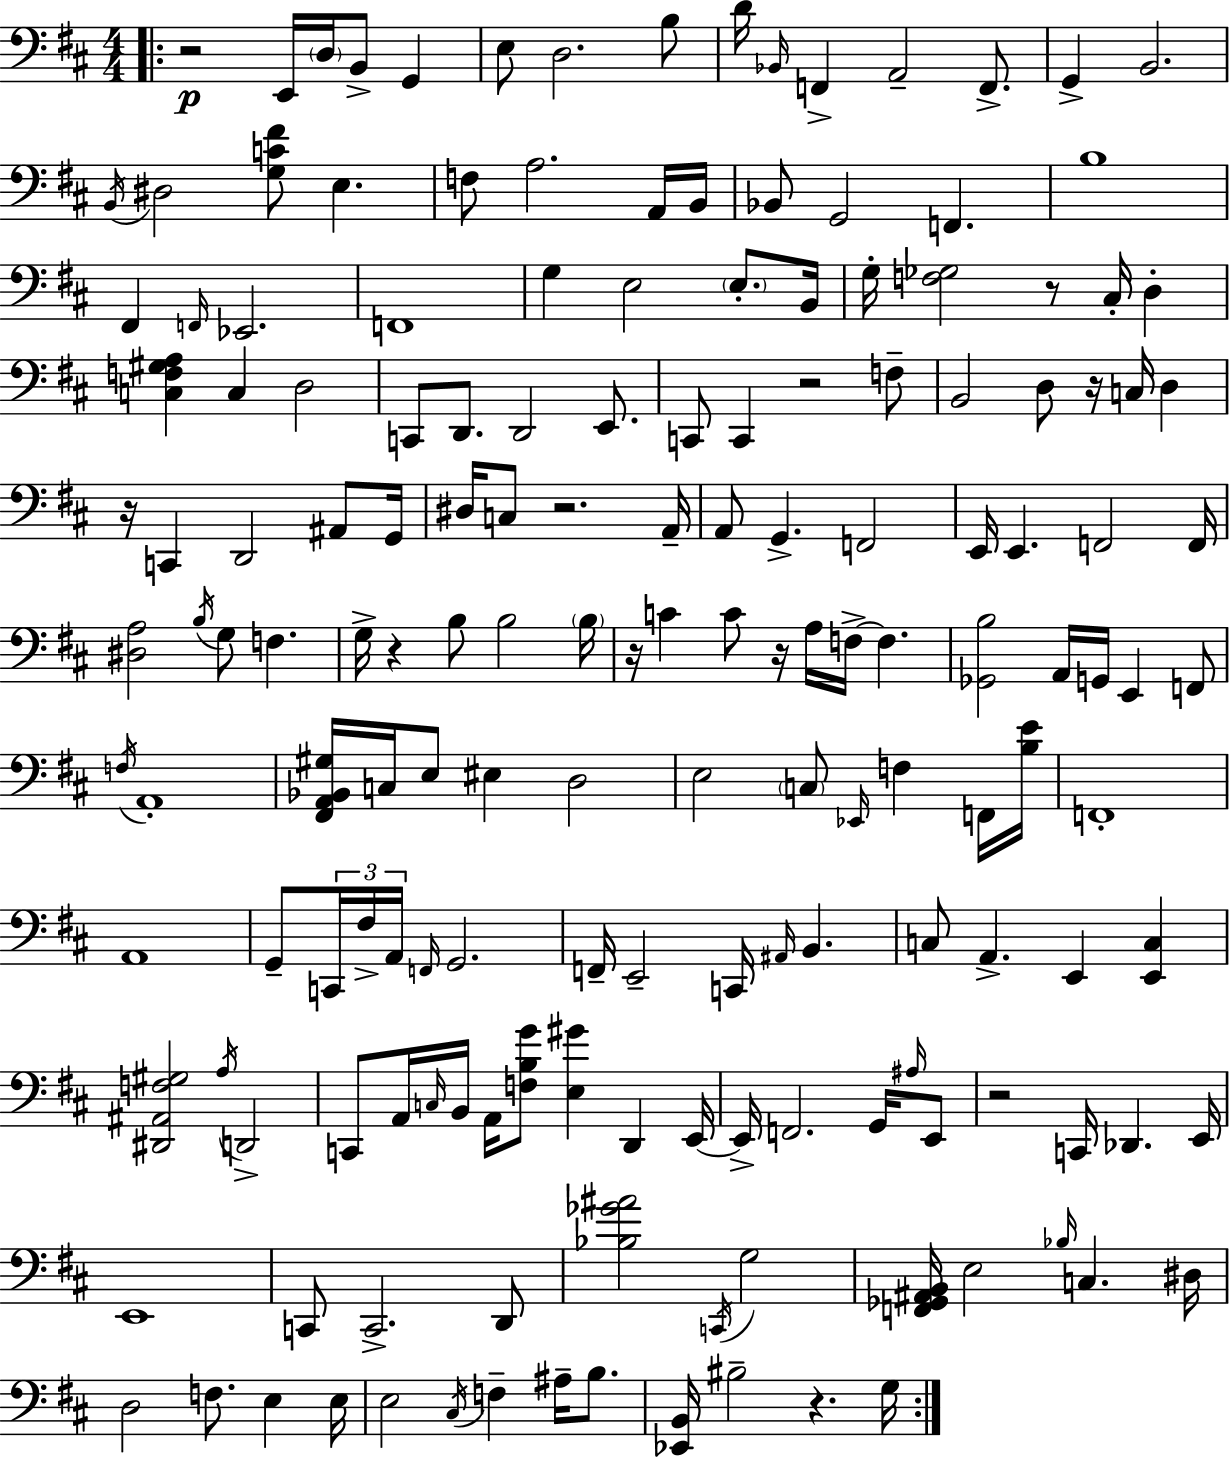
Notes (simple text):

R/h E2/s D3/s B2/e G2/q E3/e D3/h. B3/e D4/s {Bb2/s} F2/q A2/h F2/e. G2/q B2/h. {B2/s} D#3/h [G3,C4,F#4]/e E3/q. F3/e A3/h. A2/s B2/s Bb2/e G2/h F2/q. B3/w F#2/q {F2/s} Eb2/h. F2/w G3/q E3/h E3/e. B2/s G3/s [F3,Gb3]/h R/e C#3/s D3/q [C3,F3,G#3,A3]/q C3/q D3/h C2/e D2/e. D2/h E2/e. C2/e C2/q R/h F3/e B2/h D3/e R/s C3/s D3/q R/s C2/q D2/h A#2/e G2/s D#3/s C3/e R/h. A2/s A2/e G2/q. F2/h E2/s E2/q. F2/h F2/s [D#3,A3]/h {B3/s} G3/e F3/q. G3/s R/q B3/e B3/h B3/s R/s C4/q C4/e R/s A3/s F3/s F3/q. [Gb2,B3]/h A2/s G2/s E2/q F2/e {F3/s} A2/w [F#2,A2,Bb2,G#3]/s C3/s E3/e E#3/q D3/h E3/h C3/e {Eb2/s} F3/q F2/s [B3,E4]/s F2/w A2/w G2/e 3(C2/s F#3/s A2/s) {F2/s} G2/h. F2/s E2/h C2/s {A#2/s} B2/q. C3/e A2/q. E2/q [E2,C3]/q [D#2,A#2,F3,G#3]/h {A3/s} D2/h C2/e A2/s {C3/s} B2/s A2/s [F3,B3,G4]/e [E3,G#4]/q D2/q E2/s E2/s F2/h. G2/s {A#3/s} E2/e R/h C2/s Db2/q. E2/s E2/w C2/e C2/h. D2/e [Bb3,Gb4,A#4]/h {C2/s} G3/h [F2,Gb2,A#2,B2]/s E3/h {Bb3/s} C3/q. D#3/s D3/h F3/e. E3/q E3/s E3/h {C#3/s} F3/q A#3/s B3/e. [Eb2,B2]/s B#3/h R/q. G3/s